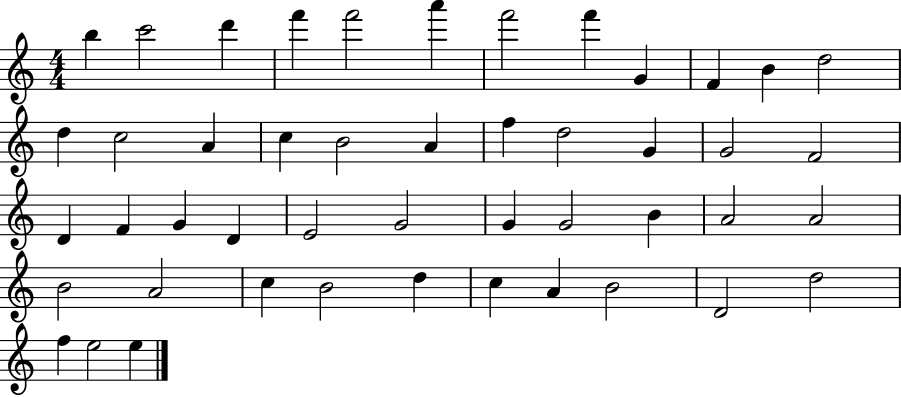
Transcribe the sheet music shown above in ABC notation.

X:1
T:
M:4/4
L:1/8
K:C
b2 c'4 d'2 | f'2 f'4 a'2 | f'4 f'2 G2 | F2 B2 d4 |
d2 c4 A2 | c2 B4 A2 | f2 d4 G2 | G4 F4 |
D2 F2 G2 D2 | E4 G4 | G2 G4 B2 | A4 A4 |
B4 A4 | c2 B4 d2 | c2 A2 B4 | D4 d4 |
f2 e4 e2 |]